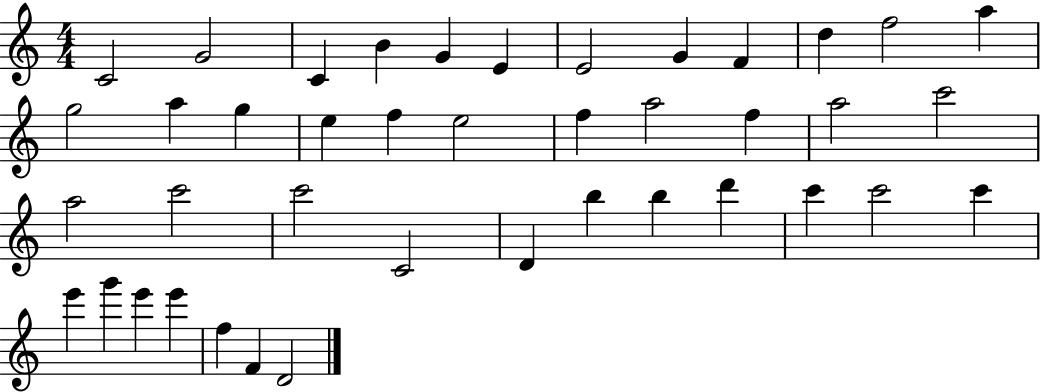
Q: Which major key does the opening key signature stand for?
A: C major